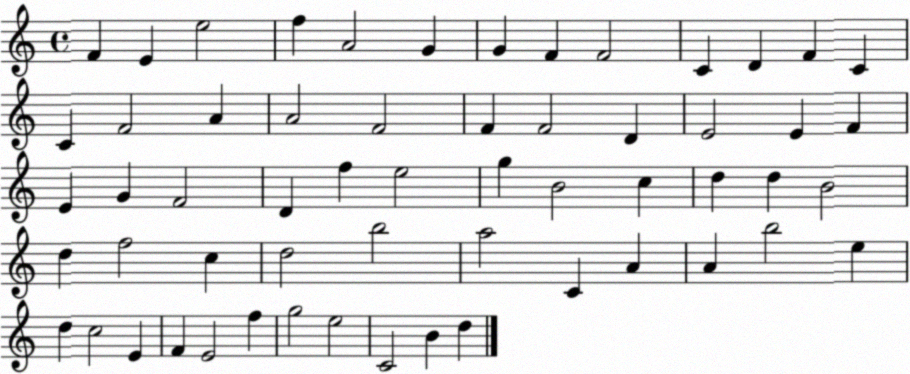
X:1
T:
M:C
L:1/8
K:C
F2 E2 e4 | f2 A4 G2 | G2 F2 F4 | C2 D2 F2 C2 |
C2 F4 A2 | A4 F4 | F2 F4 D2 | E4 E2 F2 |
E2 G2 F4 | D2 f2 e4 | g2 B4 c2 | d2 d2 B4 |
d2 f4 c2 | d4 b4 | a4 C2 A2 | A2 b4 e2 |
d2 c4 E2 | F2 E4 f2 | g4 e4 | C4 B2 d2 |]